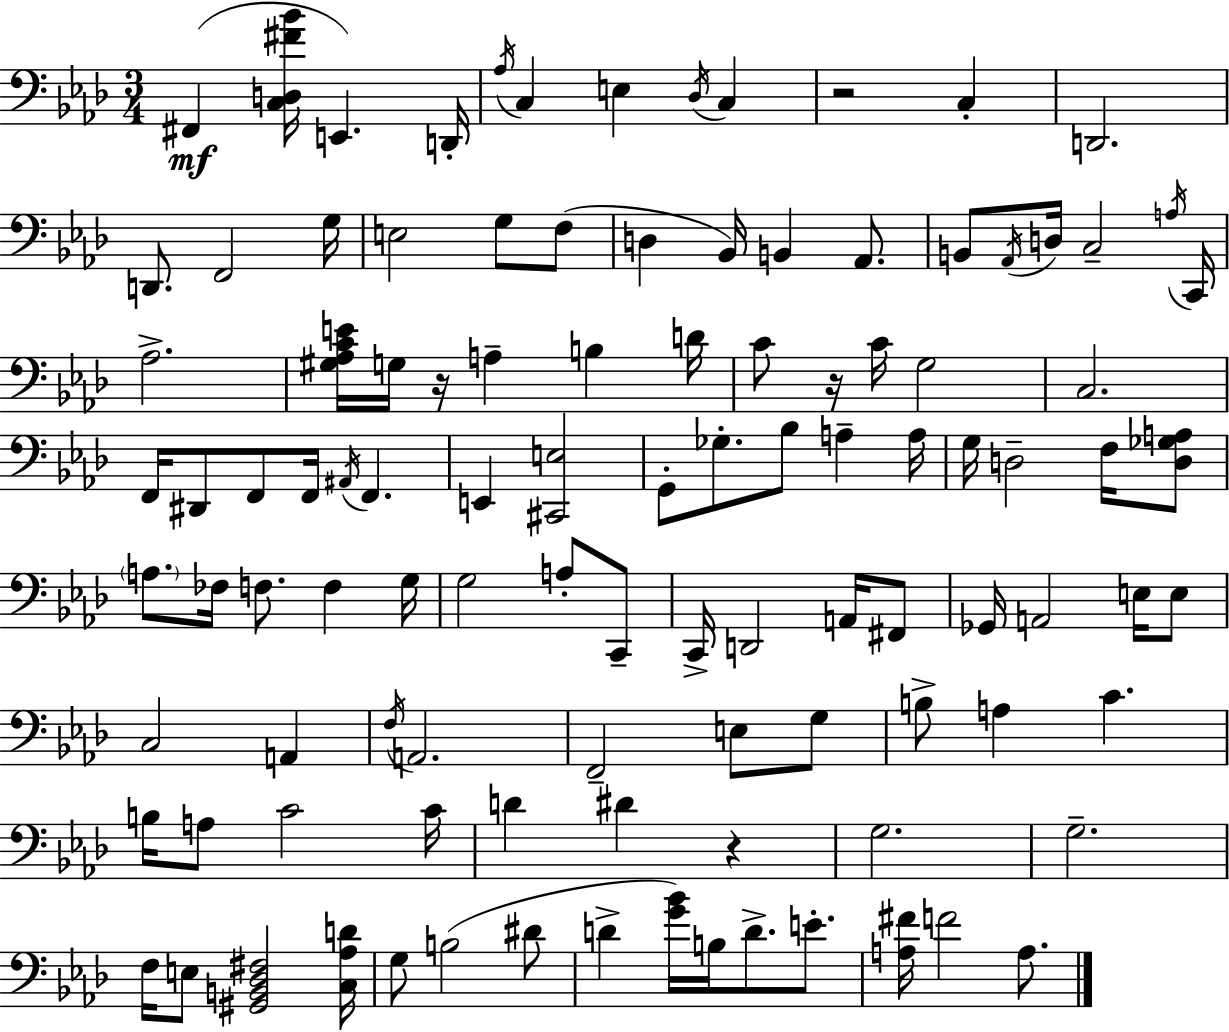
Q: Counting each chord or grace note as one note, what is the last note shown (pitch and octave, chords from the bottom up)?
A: A3